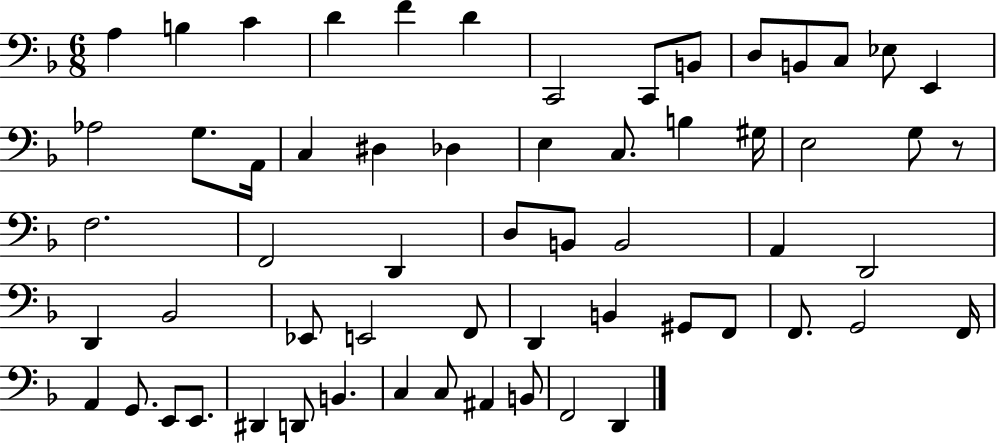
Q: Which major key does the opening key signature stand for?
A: F major